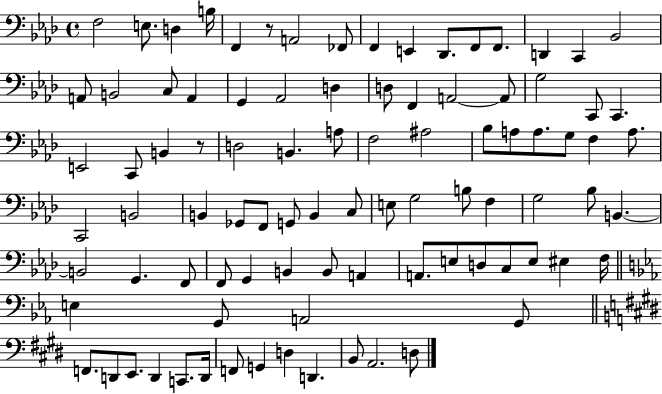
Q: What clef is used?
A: bass